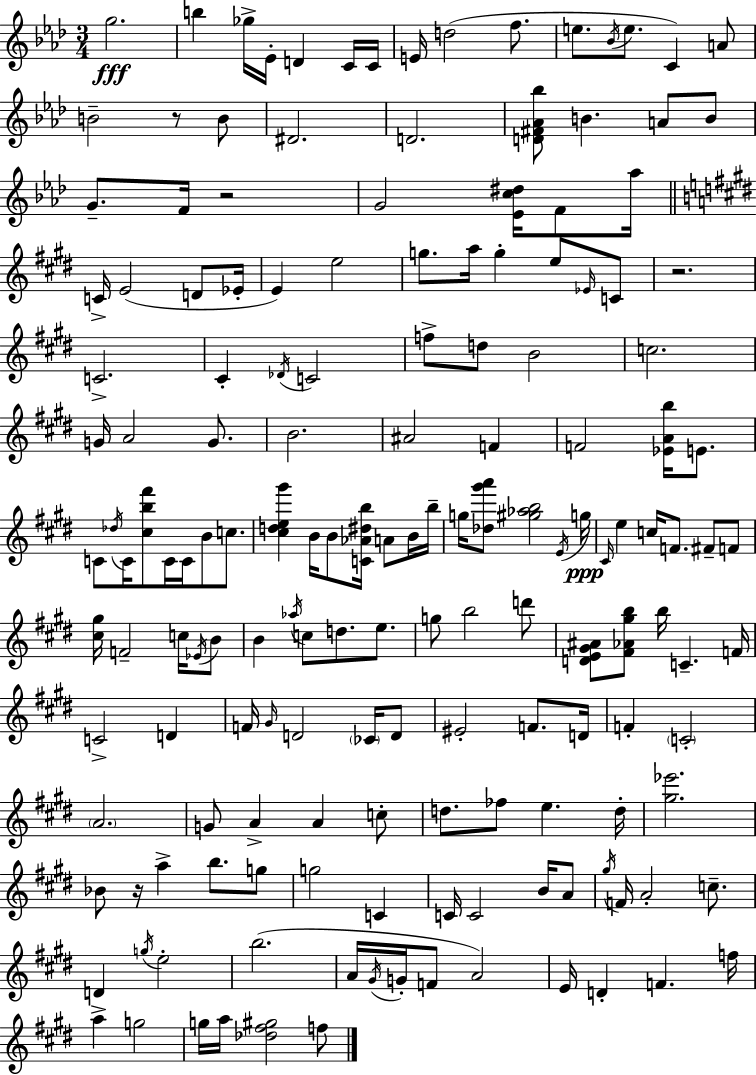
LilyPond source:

{
  \clef treble
  \numericTimeSignature
  \time 3/4
  \key aes \major
  g''2.\fff | b''4 ges''16-> ees'16-. d'4 c'16 c'16 | e'16 d''2( f''8. | e''8. \acciaccatura { bes'16 } e''8. c'4) a'8 | \break b'2-- r8 b'8 | dis'2. | d'2. | <d' fis' aes' bes''>8 b'4. a'8 b'8 | \break g'8.-- f'16 r2 | g'2 <ees' c'' dis''>16 f'8 aes''16 | \bar "||" \break \key e \major c'16-> e'2( d'8 ees'16-. | e'4) e''2 | g''8. a''16 g''4-. e''8 \grace { ees'16 } c'8 | r2. | \break c'2.-> | cis'4-. \acciaccatura { des'16 } c'2 | f''8-> d''8 b'2 | c''2. | \break g'16 a'2 g'8. | b'2. | ais'2 f'4 | f'2 <ees' a' b''>16 e'8. | \break c'8 \acciaccatura { des''16 } c'16 <cis'' b'' fis'''>8 c'16 c'16 b'8 c''8. | <cis'' d'' e'' gis'''>4 b'16 b'8 <c' aes' dis'' b''>16 a'8 b'16 b''16-- | g''16 <des'' gis''' a'''>8 <gis'' aes'' b''>2 \acciaccatura { e'16 } g''16\ppp | \grace { cis'16 } e''4 c''16 f'8. fis'8-- f'8 | \break <cis'' gis''>16 f'2-- c''16 \acciaccatura { ees'16 } b'8 | b'4 \acciaccatura { aes''16 } c''8 d''8. e''8. | g''8 b''2 d'''8 | <d' e' gis' ais'>8 <fis' aes' gis'' b''>8 b''16 c'4.-- f'16 | \break c'2-> d'4 | f'16 \grace { gis'16 } d'2 \parenthesize ces'16 d'8 | eis'2-. f'8. d'16 | f'4-. \parenthesize c'2-. | \break \parenthesize a'2. | g'8 a'4-> a'4 c''8-. | d''8. fes''8 e''4. d''16-. | <gis'' ees'''>2. | \break bes'8 r16 a''4-> b''8. g''8 | g''2 c'4 | c'16 c'2 b'16 a'8 | \acciaccatura { gis''16 } f'16 a'2-. c''8.-- | \break d'4 \acciaccatura { g''16 } e''2-. | b''2.( | a'16 \acciaccatura { gis'16 } g'16-. f'8 a'2) | e'16 d'4-. f'4. f''16 | \break a''4-> g''2 | g''16 a''16 <des'' fis'' gis''>2 f''8 | \bar "|."
}